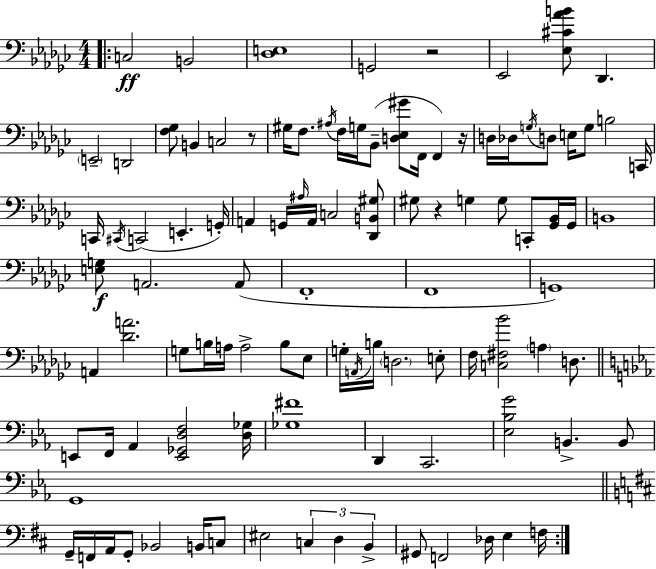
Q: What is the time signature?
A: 4/4